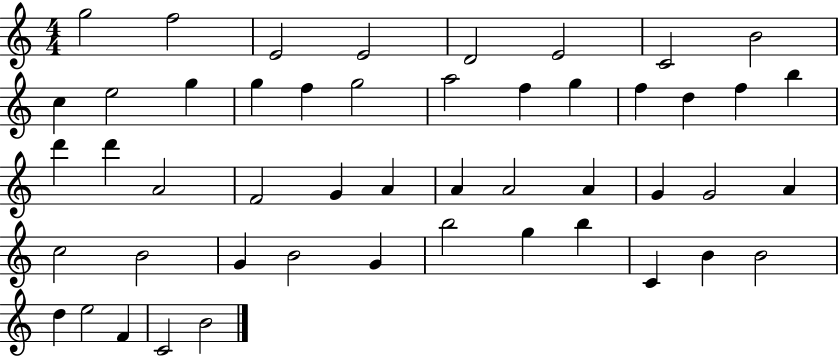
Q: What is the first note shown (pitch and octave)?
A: G5